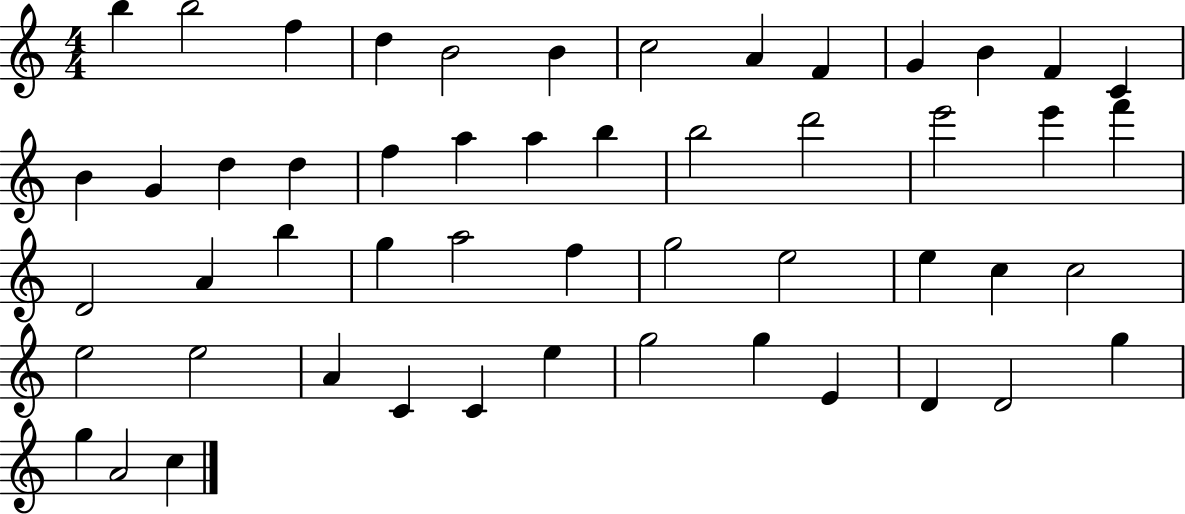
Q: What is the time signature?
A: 4/4